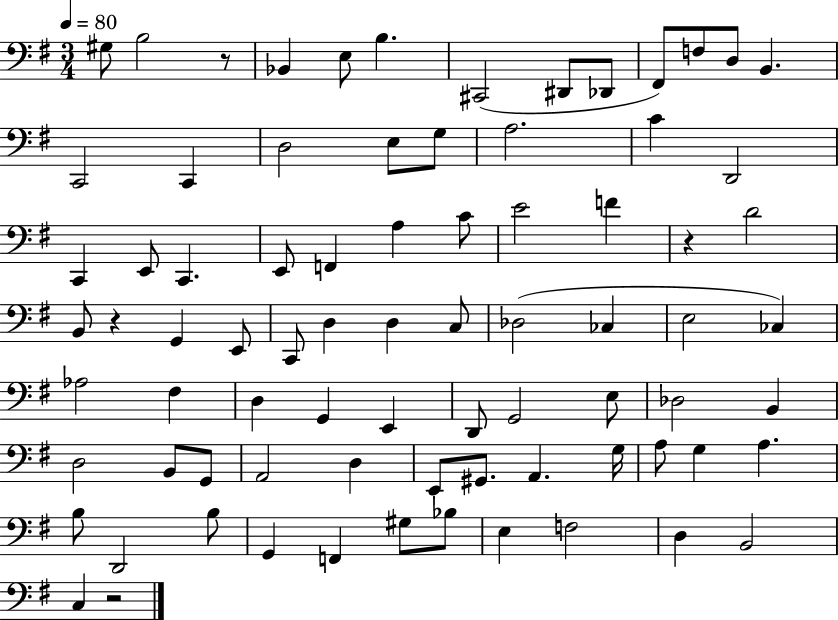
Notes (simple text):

G#3/e B3/h R/e Bb2/q E3/e B3/q. C#2/h D#2/e Db2/e F#2/e F3/e D3/e B2/q. C2/h C2/q D3/h E3/e G3/e A3/h. C4/q D2/h C2/q E2/e C2/q. E2/e F2/q A3/q C4/e E4/h F4/q R/q D4/h B2/e R/q G2/q E2/e C2/e D3/q D3/q C3/e Db3/h Cb3/q E3/h Cb3/q Ab3/h F#3/q D3/q G2/q E2/q D2/e G2/h E3/e Db3/h B2/q D3/h B2/e G2/e A2/h D3/q E2/e G#2/e. A2/q. G3/s A3/e G3/q A3/q. B3/e D2/h B3/e G2/q F2/q G#3/e Bb3/e E3/q F3/h D3/q B2/h C3/q R/h